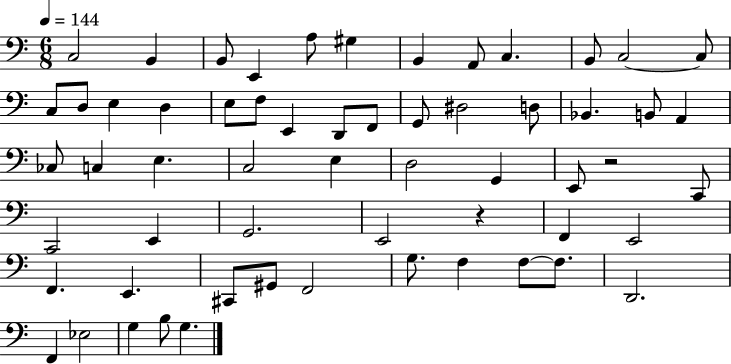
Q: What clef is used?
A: bass